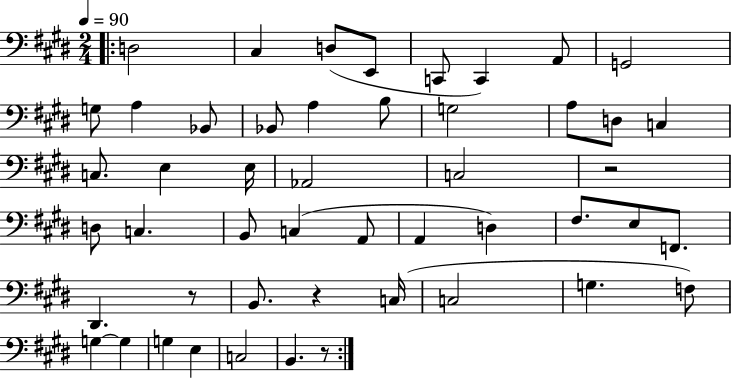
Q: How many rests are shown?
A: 4